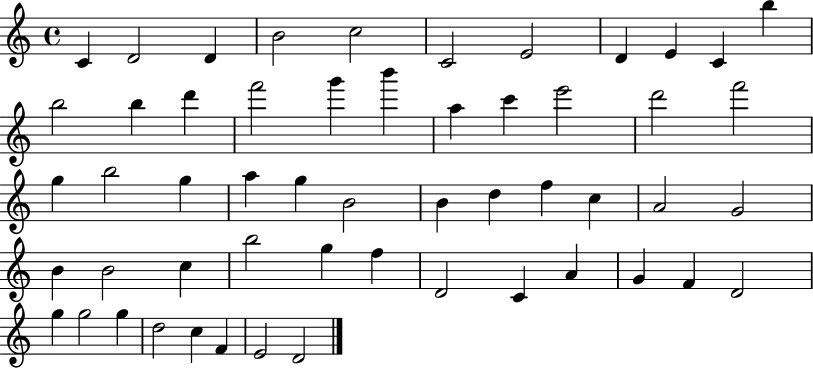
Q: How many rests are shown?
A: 0